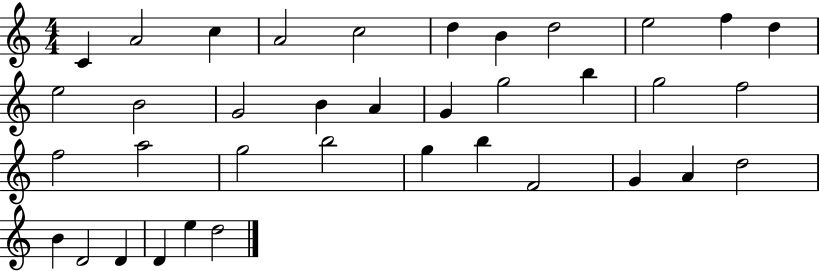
C4/q A4/h C5/q A4/h C5/h D5/q B4/q D5/h E5/h F5/q D5/q E5/h B4/h G4/h B4/q A4/q G4/q G5/h B5/q G5/h F5/h F5/h A5/h G5/h B5/h G5/q B5/q F4/h G4/q A4/q D5/h B4/q D4/h D4/q D4/q E5/q D5/h